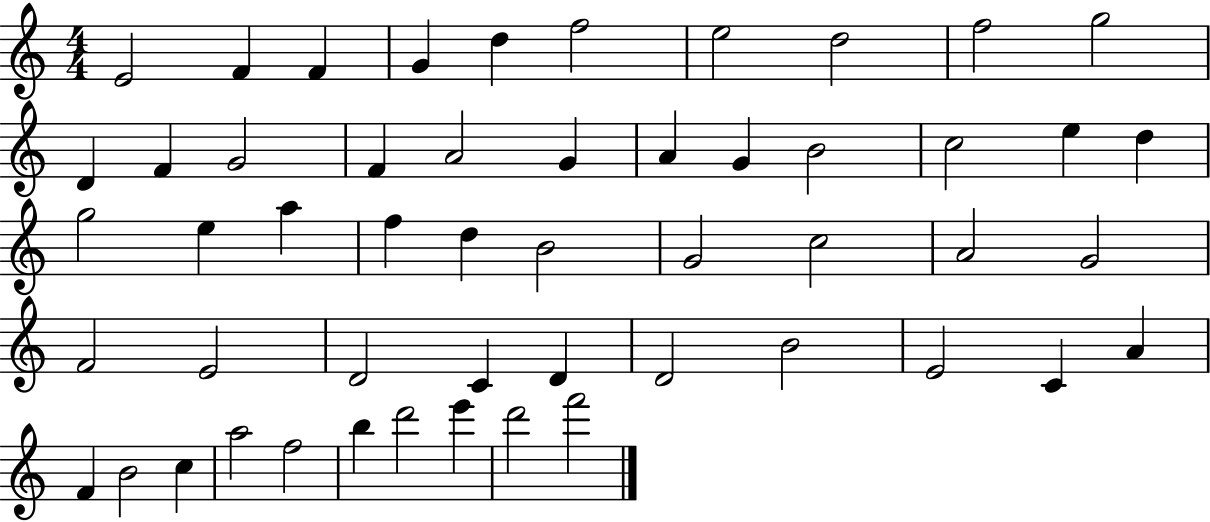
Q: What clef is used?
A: treble